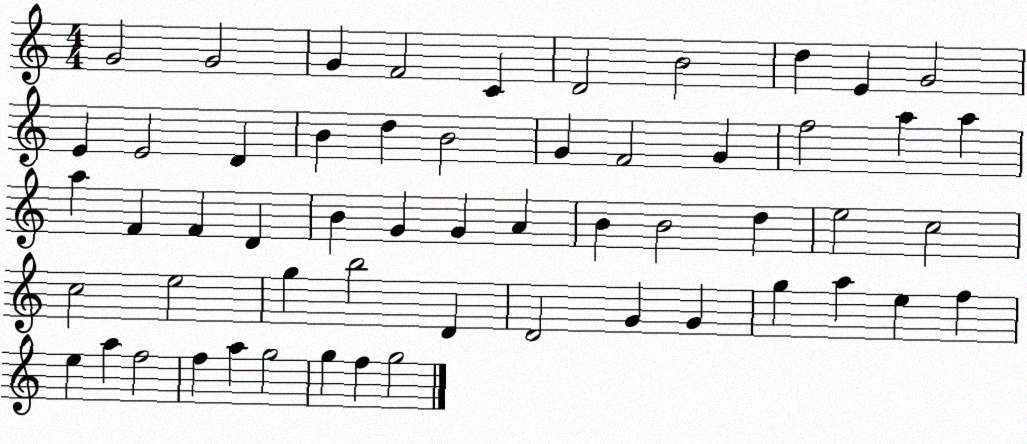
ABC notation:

X:1
T:
M:4/4
L:1/8
K:C
G4 G4 | G2 F4 C2 | D4 B4 | d2 E2 G4 |
E2 E4 D2 | B2 d2 B4 | G2 F4 G2 | f4 a2 a2 |
a2 F2 F2 D2 | B2 G2 G2 A2 | B2 B4 d2 | e4 c4 |
c4 e4 | g2 b4 D2 | D4 G2 G2 | g2 a2 e2 f2 |
e2 a2 f4 | f2 a2 g4 | g2 f2 g4 |]